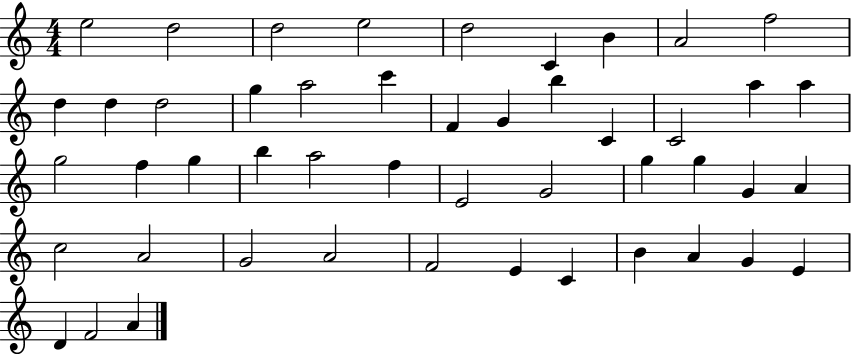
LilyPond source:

{
  \clef treble
  \numericTimeSignature
  \time 4/4
  \key c \major
  e''2 d''2 | d''2 e''2 | d''2 c'4 b'4 | a'2 f''2 | \break d''4 d''4 d''2 | g''4 a''2 c'''4 | f'4 g'4 b''4 c'4 | c'2 a''4 a''4 | \break g''2 f''4 g''4 | b''4 a''2 f''4 | e'2 g'2 | g''4 g''4 g'4 a'4 | \break c''2 a'2 | g'2 a'2 | f'2 e'4 c'4 | b'4 a'4 g'4 e'4 | \break d'4 f'2 a'4 | \bar "|."
}